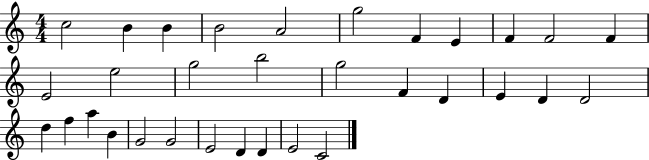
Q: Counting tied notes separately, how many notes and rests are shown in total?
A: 32